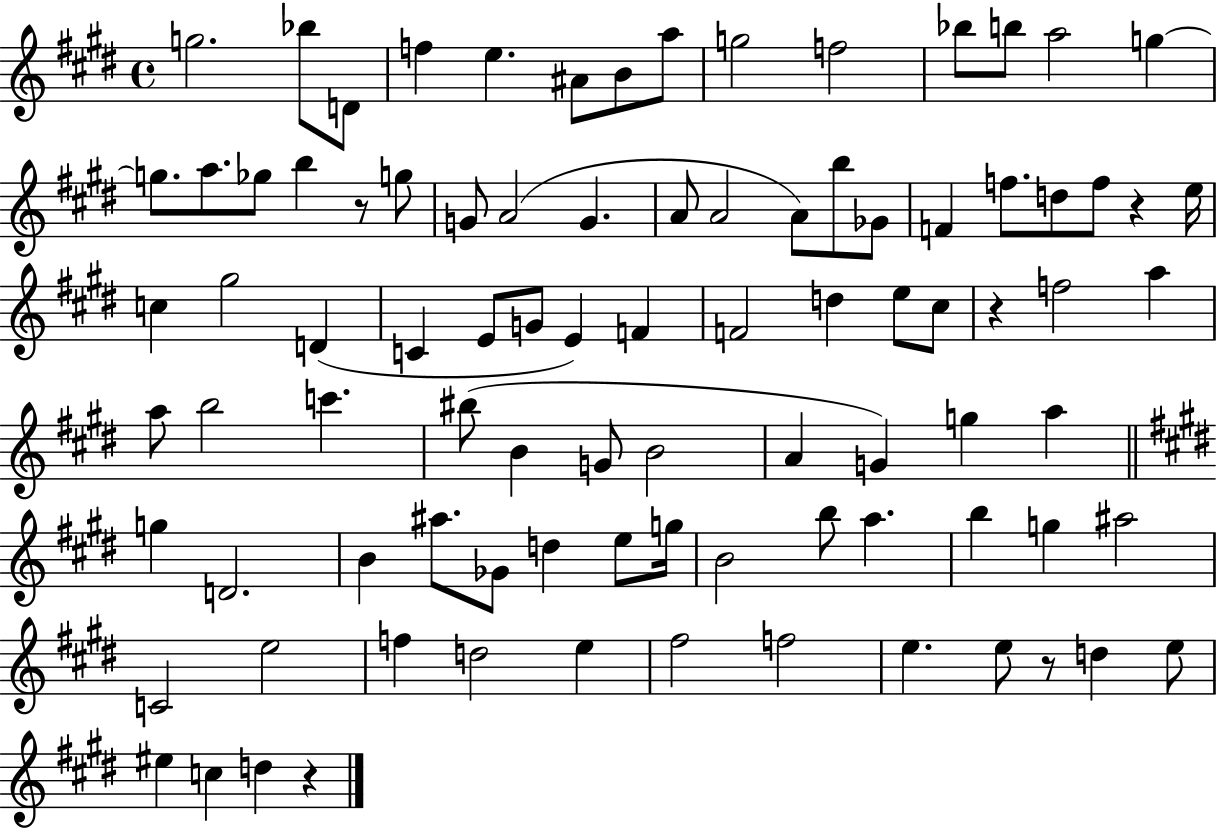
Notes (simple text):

G5/h. Bb5/e D4/e F5/q E5/q. A#4/e B4/e A5/e G5/h F5/h Bb5/e B5/e A5/h G5/q G5/e. A5/e. Gb5/e B5/q R/e G5/e G4/e A4/h G4/q. A4/e A4/h A4/e B5/e Gb4/e F4/q F5/e. D5/e F5/e R/q E5/s C5/q G#5/h D4/q C4/q E4/e G4/e E4/q F4/q F4/h D5/q E5/e C#5/e R/q F5/h A5/q A5/e B5/h C6/q. B#5/e B4/q G4/e B4/h A4/q G4/q G5/q A5/q G5/q D4/h. B4/q A#5/e. Gb4/e D5/q E5/e G5/s B4/h B5/e A5/q. B5/q G5/q A#5/h C4/h E5/h F5/q D5/h E5/q F#5/h F5/h E5/q. E5/e R/e D5/q E5/e E#5/q C5/q D5/q R/q